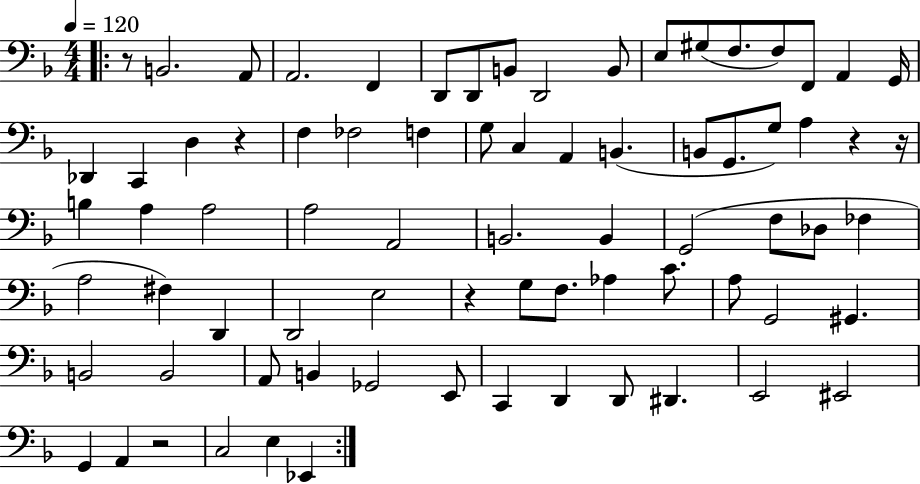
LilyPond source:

{
  \clef bass
  \numericTimeSignature
  \time 4/4
  \key f \major
  \tempo 4 = 120
  \repeat volta 2 { \bar ".|:" r8 b,2. a,8 | a,2. f,4 | d,8 d,8 b,8 d,2 b,8 | e8 gis8( f8. f8) f,8 a,4 g,16 | \break des,4 c,4 d4 r4 | f4 fes2 f4 | g8 c4 a,4 b,4.( | b,8 g,8. g8) a4 r4 r16 | \break b4 a4 a2 | a2 a,2 | b,2. b,4 | g,2( f8 des8 fes4 | \break a2 fis4) d,4 | d,2 e2 | r4 g8 f8. aes4 c'8. | a8 g,2 gis,4. | \break b,2 b,2 | a,8 b,4 ges,2 e,8 | c,4 d,4 d,8 dis,4. | e,2 eis,2 | \break g,4 a,4 r2 | c2 e4 ees,4 | }
}